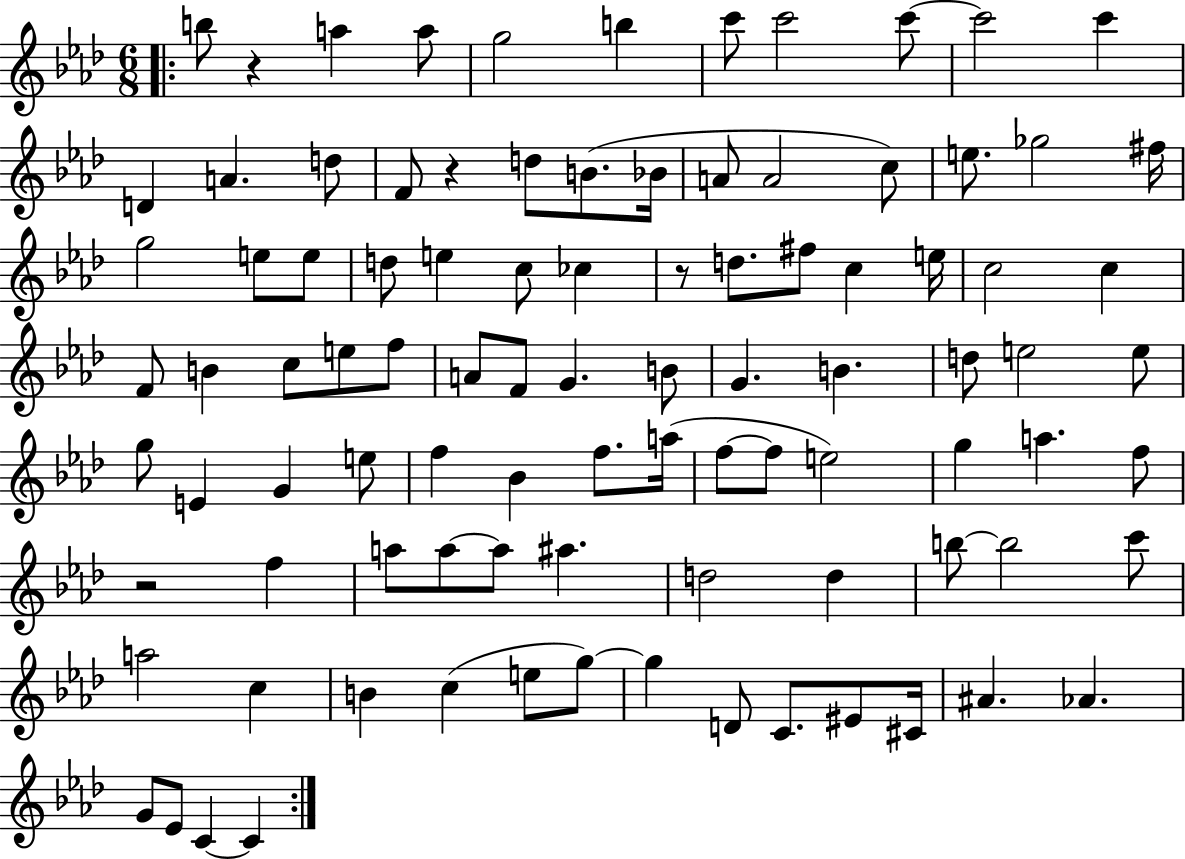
X:1
T:
M:6/8
L:1/8
K:Ab
|: =b z2 =a2 =a | g4 =b2 | c' c'4 c'- | c'4 c'2 |
=D2 =A3 =d | F z2 =d (=B3/2 _B/2 | =A =A4 c) | =e3/2 _g4 ^f/2 |
g4 =e =e | =d =e2 c _c2 | z =d3/2 ^f c2 =e/2 | c4 c2 |
F =B2 c =e f | =A F G3 =B | G3 =B3 | =d =e4 =e |
g =E2 G2 =e | f2 B2 f3/2 (=a/2 | f- f =e4) | g2 =a3 f |
z4 f2 | =a =a- =a ^a3 | =d4 =d2 | =b- =b4 c' |
=a4 c2 | =B2 (c2 =e g-) | g2 =D C3/2 ^E ^C/2 | ^A3 _A3 |
G E C2- C2 :|